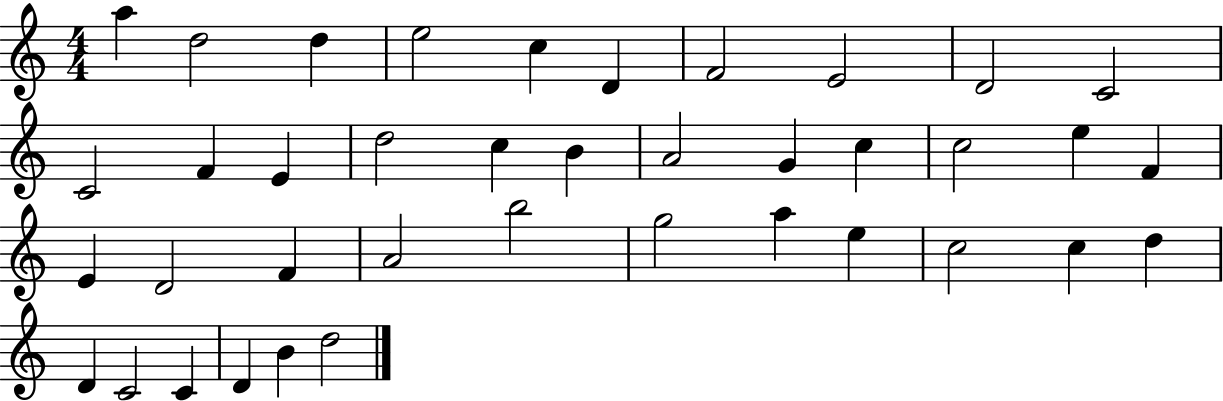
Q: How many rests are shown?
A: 0